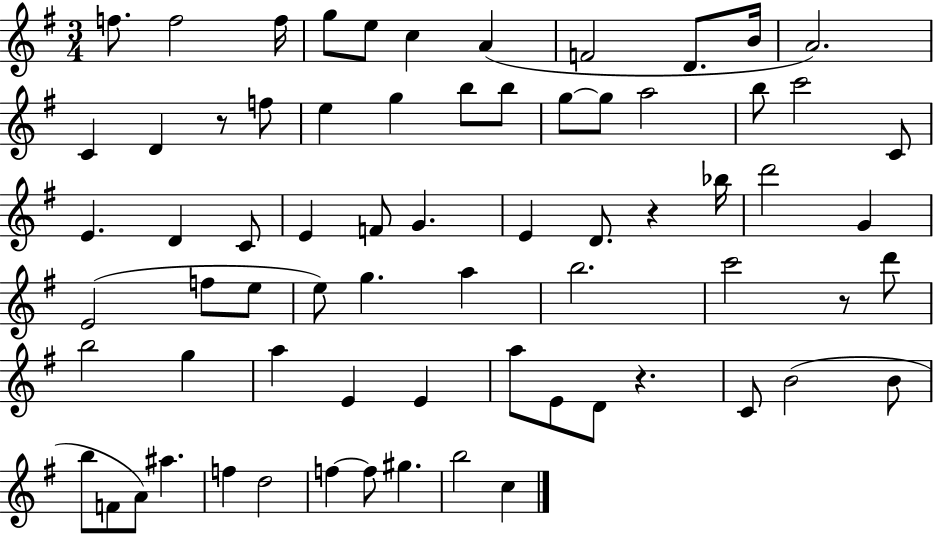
F5/e. F5/h F5/s G5/e E5/e C5/q A4/q F4/h D4/e. B4/s A4/h. C4/q D4/q R/e F5/e E5/q G5/q B5/e B5/e G5/e G5/e A5/h B5/e C6/h C4/e E4/q. D4/q C4/e E4/q F4/e G4/q. E4/q D4/e. R/q Bb5/s D6/h G4/q E4/h F5/e E5/e E5/e G5/q. A5/q B5/h. C6/h R/e D6/e B5/h G5/q A5/q E4/q E4/q A5/e E4/e D4/e R/q. C4/e B4/h B4/e B5/e F4/e A4/e A#5/q. F5/q D5/h F5/q F5/e G#5/q. B5/h C5/q